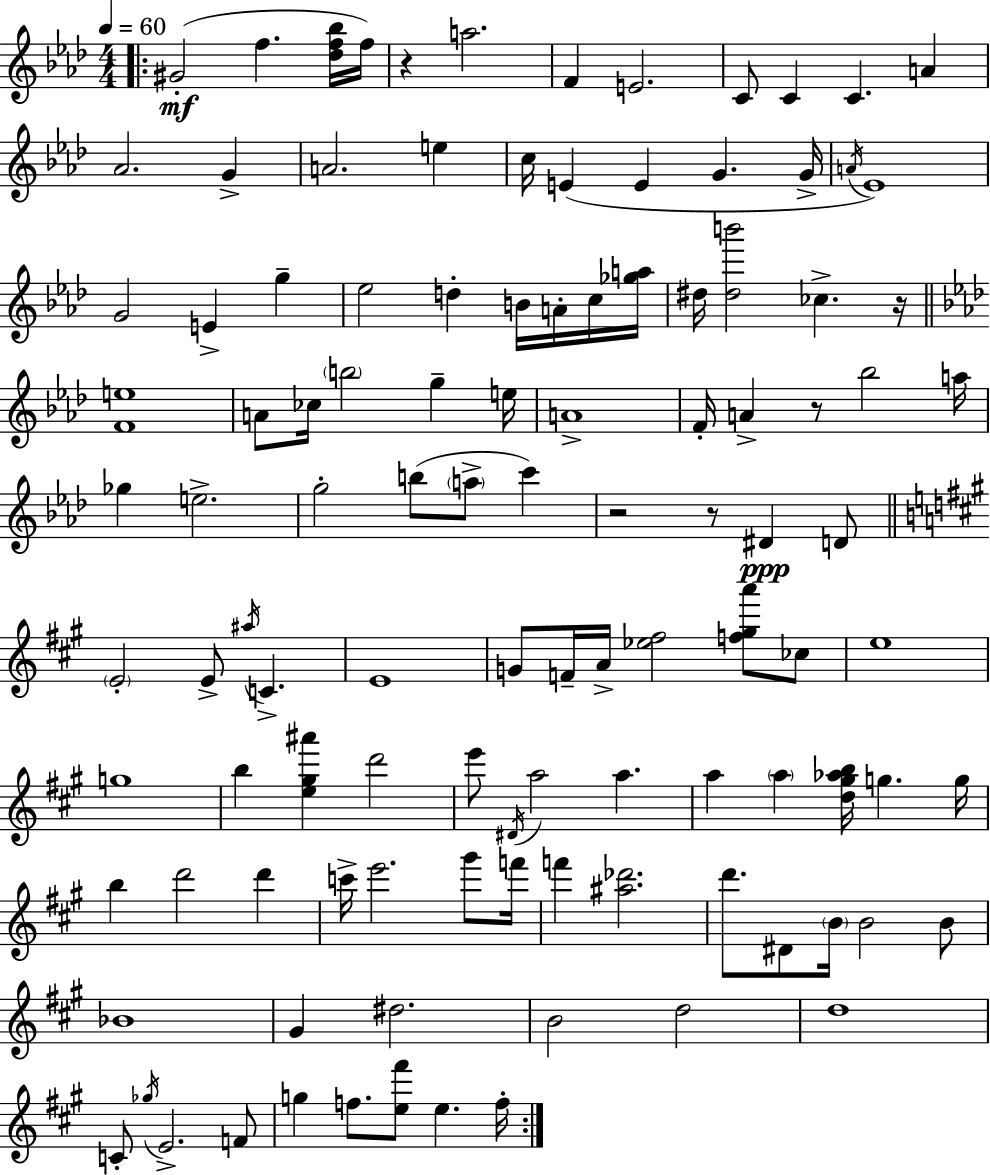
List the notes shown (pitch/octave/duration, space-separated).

G#4/h F5/q. [Db5,F5,Bb5]/s F5/s R/q A5/h. F4/q E4/h. C4/e C4/q C4/q. A4/q Ab4/h. G4/q A4/h. E5/q C5/s E4/q E4/q G4/q. G4/s {A4/s} Eb4/w G4/h E4/q G5/q Eb5/h D5/q B4/s A4/s C5/s [Gb5,A5]/s D#5/s [D#5,B6]/h Cb5/q. R/s [F4,E5]/w A4/e Cb5/s B5/h G5/q E5/s A4/w F4/s A4/q R/e Bb5/h A5/s Gb5/q E5/h. G5/h B5/e A5/e C6/q R/h R/e D#4/q D4/e E4/h E4/e {A#5/s} C4/q. E4/w G4/e F4/s A4/s [Eb5,F#5]/h [F5,G#5,A6]/e Cb5/e E5/w G5/w B5/q [E5,G#5,A#6]/q D6/h E6/e {D#4/s} A5/h A5/q. A5/q A5/q [D5,G#5,Ab5,B5]/s G5/q. G5/s B5/q D6/h D6/q C6/s E6/h. G#6/e F6/s F6/q [A#5,Db6]/h. D6/e. D#4/e B4/s B4/h B4/e Bb4/w G#4/q D#5/h. B4/h D5/h D5/w C4/e {Gb5/s} E4/h. F4/e G5/q F5/e. [E5,F#6]/e E5/q. F5/s